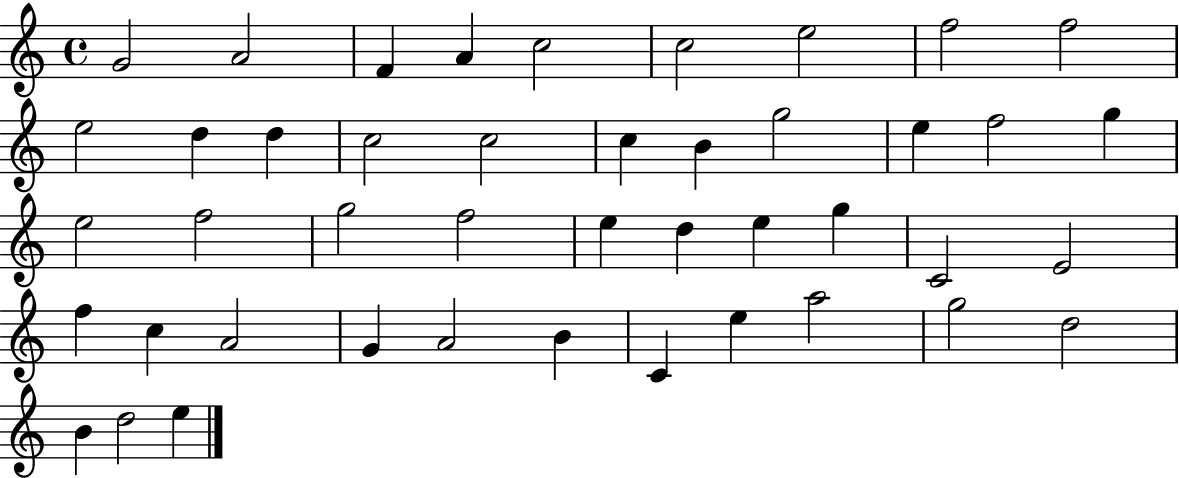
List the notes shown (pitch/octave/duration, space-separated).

G4/h A4/h F4/q A4/q C5/h C5/h E5/h F5/h F5/h E5/h D5/q D5/q C5/h C5/h C5/q B4/q G5/h E5/q F5/h G5/q E5/h F5/h G5/h F5/h E5/q D5/q E5/q G5/q C4/h E4/h F5/q C5/q A4/h G4/q A4/h B4/q C4/q E5/q A5/h G5/h D5/h B4/q D5/h E5/q